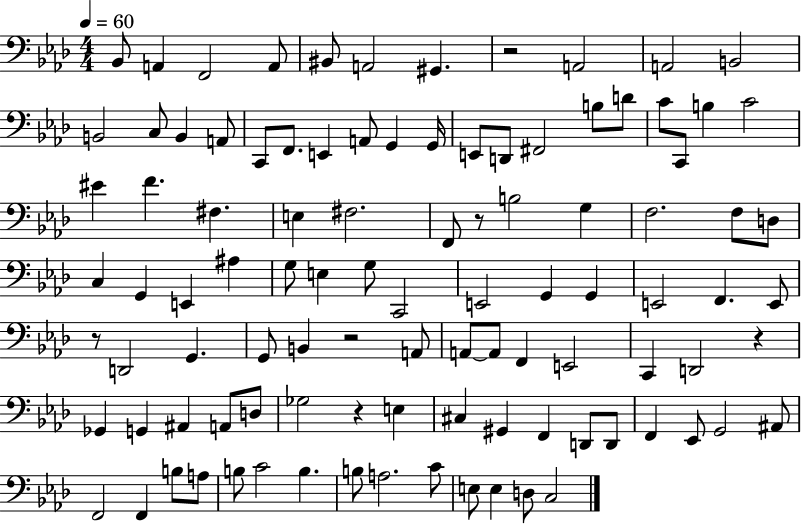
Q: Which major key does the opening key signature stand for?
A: Ab major